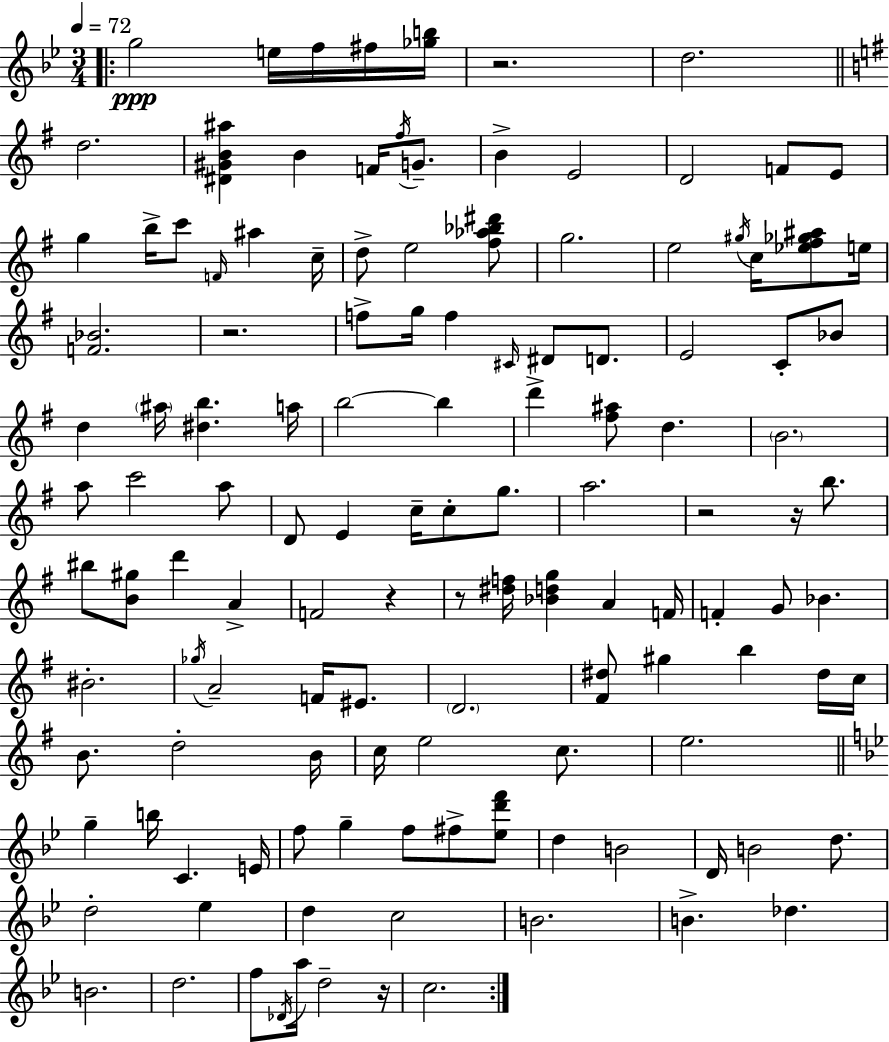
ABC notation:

X:1
T:
M:3/4
L:1/8
Q:1/4=72
K:Gm
|: !ppp!g4 =e/2 f/2 ^f/2 [_g=b]/2 | z6 | d6 ||
K:G
d6 | [^D^GB^a]2 B2 =F/2 {/^f/2} !tenuto!=G3/2 | !accent!B2 E4 | D4 =F E |
g2 !accent!b/2 c' {=F/2} ^a2 !tenuto!c/2 | !accent!d e4 [f_a_b^d'] | g6 | e4 {/^g/2} c/2 [_ef_g^a] =e/2 |
[=F_B]6 | z6 | !accent!=f g/2 =f2 {^C/2} ^D =D3/2 | E4 .C _B |
d2 ^a/2 [^db]3 =a/2 | b4- b2 | !accent!d'2 [f^a] d3 | B6 |
a c'4 a | D E2 !tenuto!c/2 .c g3/2 | a6 | z4 z/2 b3/2 |
^b [=B^g] d'2 !accent!A2 | =F4 z2 | z [^d=f]/2 [_B=dg]2 A2 =F/2 | .=F2 G _B3 |
.^B6 | {/_g/2} !tenuto!A4 =F/2 ^E3/2 | D6 | [F^d] ^g2 b2 ^d/2 c/2 |
B3/2 .d4 B/2 | c/2 e4 c3/2 | e6 ||
K:Bb
!tenuto!g2 =b/2 C3 =E/2 | f !tenuto!g2 f !accent!^f [ed'=f'] | d2 =B4 | D/2 =B4 d3/2 |
.d4 e2 | d2 c4 | =B6 | !accent!=B3 _d3 |
=B6 | d6 | f {/_D/2} a/2 !tenuto!=d4 z/2 | c6 :|